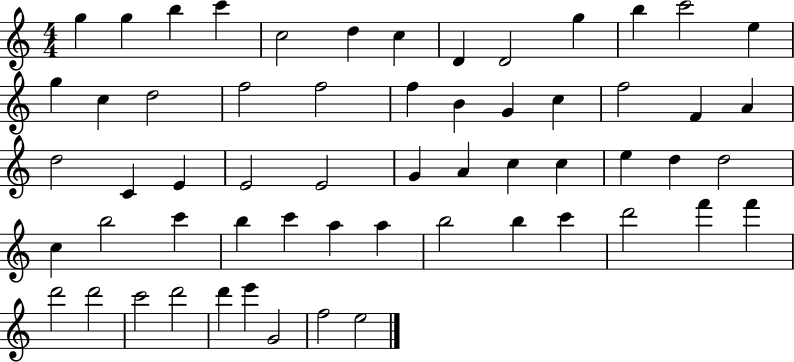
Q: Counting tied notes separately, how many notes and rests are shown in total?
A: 59